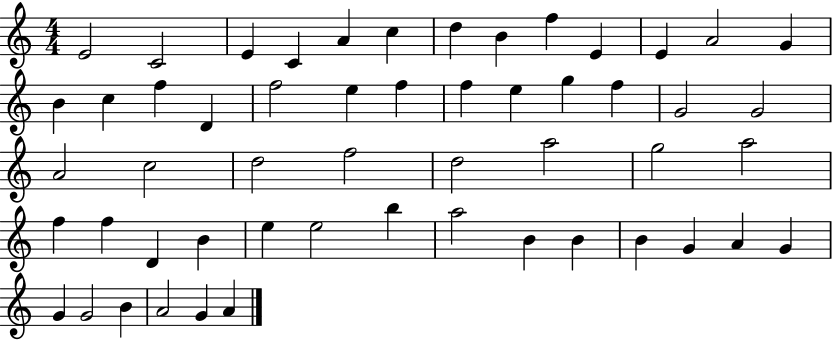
{
  \clef treble
  \numericTimeSignature
  \time 4/4
  \key c \major
  e'2 c'2 | e'4 c'4 a'4 c''4 | d''4 b'4 f''4 e'4 | e'4 a'2 g'4 | \break b'4 c''4 f''4 d'4 | f''2 e''4 f''4 | f''4 e''4 g''4 f''4 | g'2 g'2 | \break a'2 c''2 | d''2 f''2 | d''2 a''2 | g''2 a''2 | \break f''4 f''4 d'4 b'4 | e''4 e''2 b''4 | a''2 b'4 b'4 | b'4 g'4 a'4 g'4 | \break g'4 g'2 b'4 | a'2 g'4 a'4 | \bar "|."
}